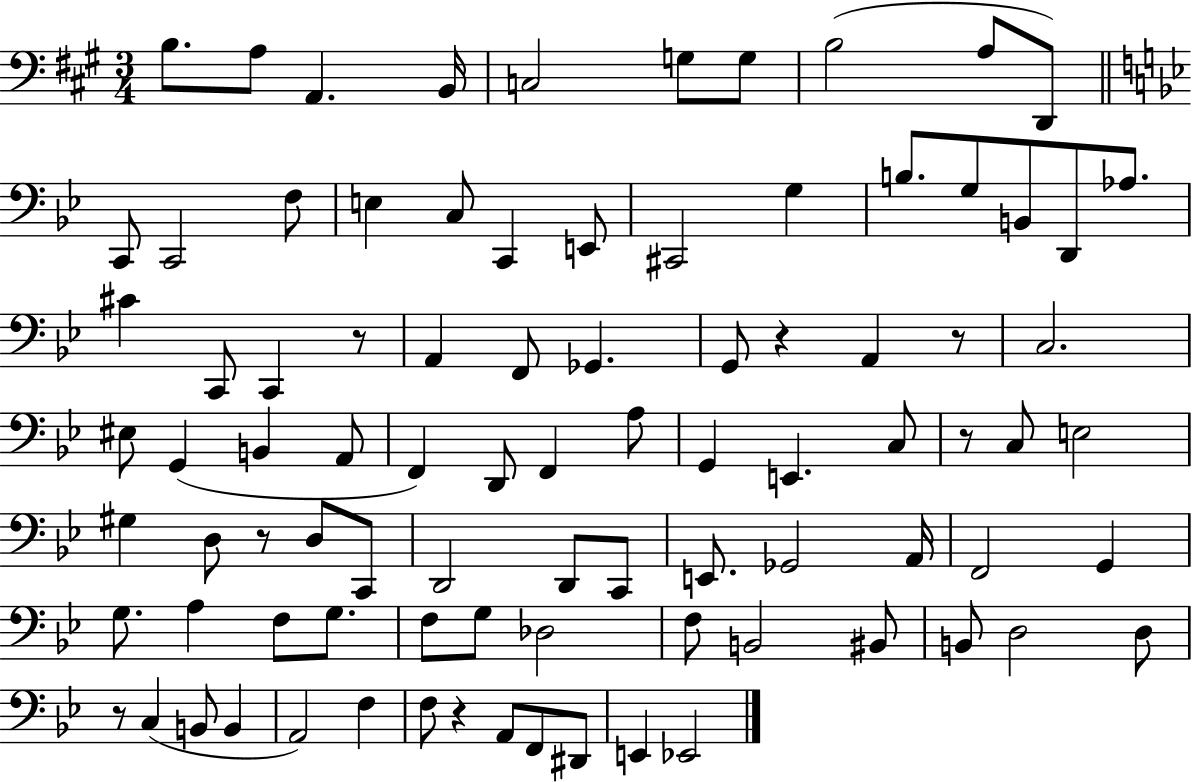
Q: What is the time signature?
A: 3/4